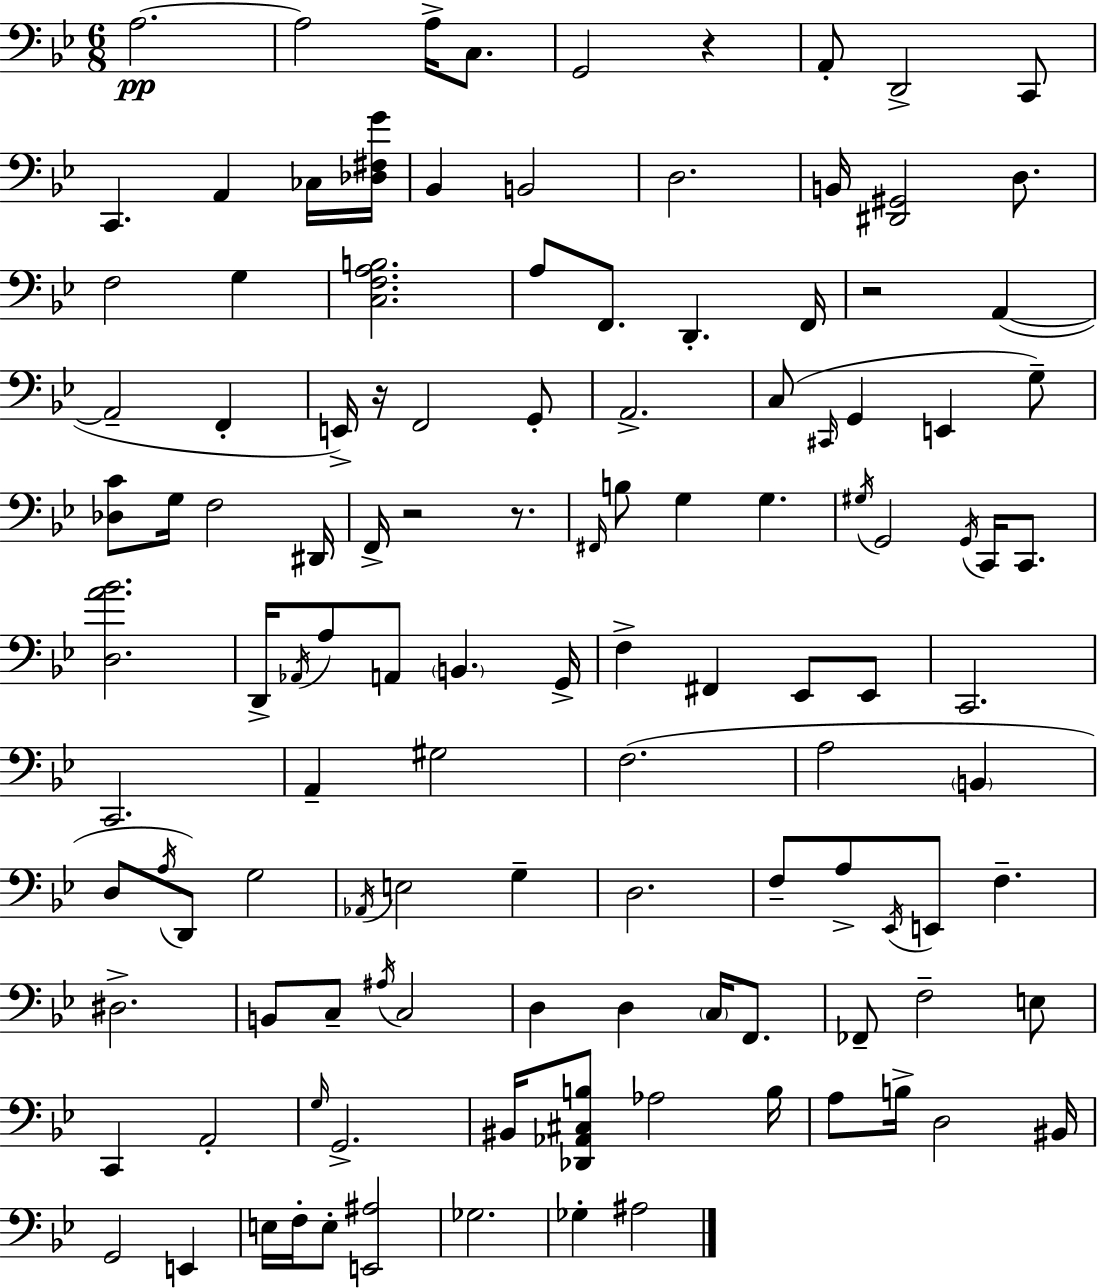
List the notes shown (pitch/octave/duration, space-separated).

A3/h. A3/h A3/s C3/e. G2/h R/q A2/e D2/h C2/e C2/q. A2/q Cb3/s [Db3,F#3,G4]/s Bb2/q B2/h D3/h. B2/s [D#2,G#2]/h D3/e. F3/h G3/q [C3,F3,A3,B3]/h. A3/e F2/e. D2/q. F2/s R/h A2/q A2/h F2/q E2/s R/s F2/h G2/e A2/h. C3/e {C#2/s} G2/q E2/q G3/e [Db3,C4]/e G3/s F3/h D#2/s F2/s R/h R/e. {F#2/s} B3/e G3/q G3/q. {G#3/s} G2/h {G2/s} C2/s C2/e. [D3,A4,Bb4]/h. D2/s {Ab2/s} A3/e A2/e B2/q. G2/s F3/q F#2/q Eb2/e Eb2/e C2/h. C2/h. A2/q G#3/h F3/h. A3/h B2/q D3/e {A3/s} D2/e G3/h {Ab2/s} E3/h G3/q D3/h. F3/e A3/e {Eb2/s} E2/e F3/q. D#3/h. B2/e C3/e {A#3/s} C3/h D3/q D3/q C3/s F2/e. Fb2/e F3/h E3/e C2/q A2/h {G3/s} G2/h. B#2/s [Db2,Ab2,C#3,B3]/e Ab3/h B3/s A3/e B3/s D3/h B#2/s G2/h E2/q E3/s F3/s E3/e [E2,A#3]/h Gb3/h. Gb3/q A#3/h